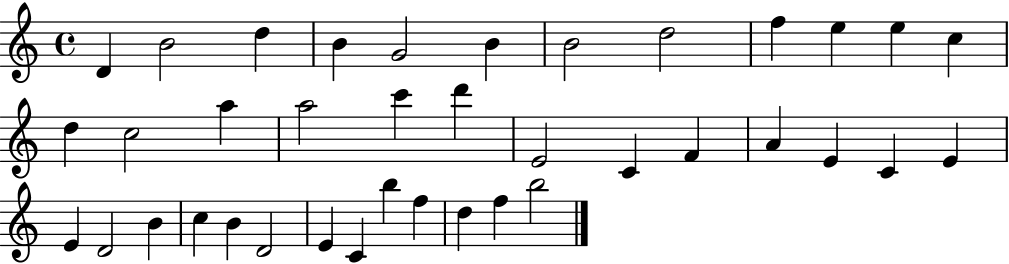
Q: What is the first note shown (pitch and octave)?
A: D4